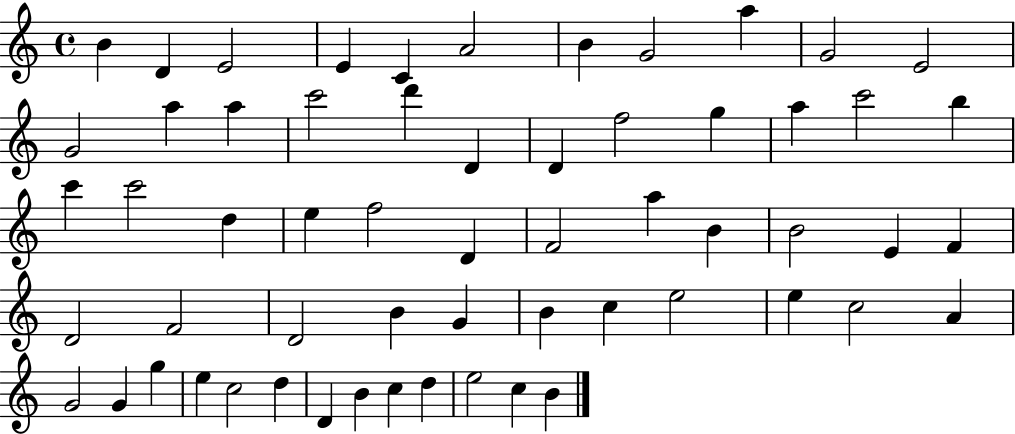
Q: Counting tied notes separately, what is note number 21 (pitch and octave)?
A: A5